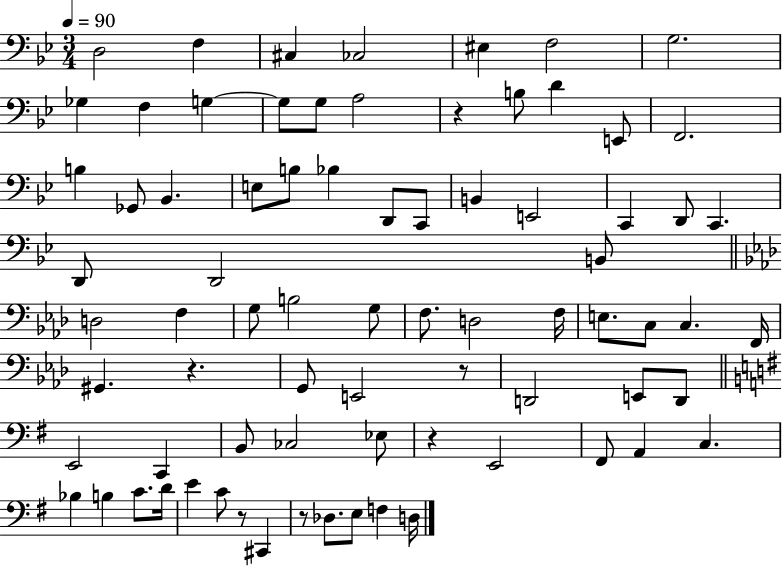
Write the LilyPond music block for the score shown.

{
  \clef bass
  \numericTimeSignature
  \time 3/4
  \key bes \major
  \tempo 4 = 90
  d2 f4 | cis4 ces2 | eis4 f2 | g2. | \break ges4 f4 g4~ | g8 g8 a2 | r4 b8 d'4 e,8 | f,2. | \break b4 ges,8 bes,4. | e8 b8 bes4 d,8 c,8 | b,4 e,2 | c,4 d,8 c,4. | \break d,8 d,2 b,8 | \bar "||" \break \key aes \major d2 f4 | g8 b2 g8 | f8. d2 f16 | e8. c8 c4. f,16 | \break gis,4. r4. | g,8 e,2 r8 | d,2 e,8 d,8 | \bar "||" \break \key e \minor e,2 c,4 | b,8 ces2 ees8 | r4 e,2 | fis,8 a,4 c4. | \break bes4 b4 c'8. d'16 | e'4 c'8 r8 cis,4 | r8 des8. e8 f4 d16 | \bar "|."
}